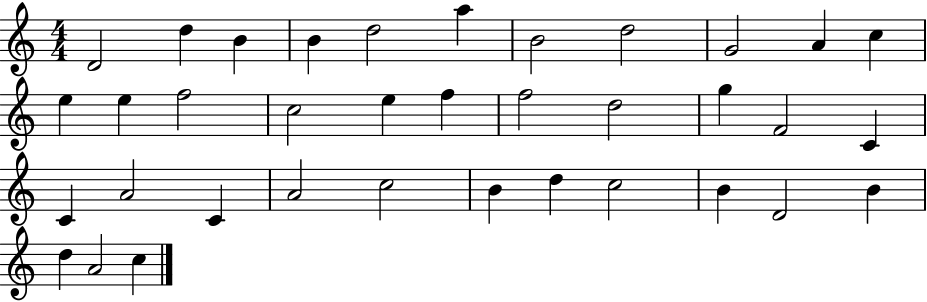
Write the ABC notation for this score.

X:1
T:
M:4/4
L:1/8
K:C
D4 d2 B2 | B2 d4 a2 | B4 d4 | G4 A2 c2 |
e2 e2 f4 | c4 e2 f2 | f4 d4 | g2 F4 C2 |
C2 A4 C2 | A4 c4 | B2 d2 c4 | B2 D4 B2 |
d2 A4 c2 |]